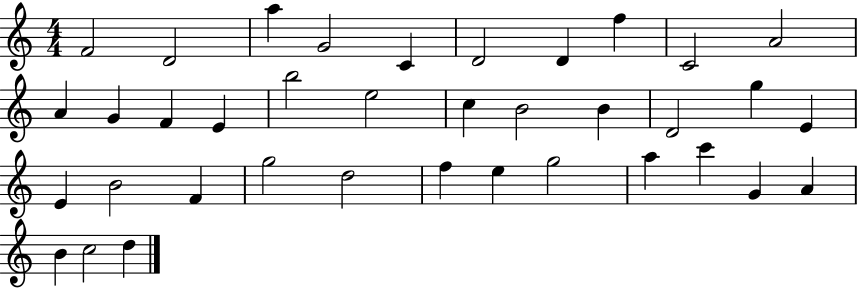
{
  \clef treble
  \numericTimeSignature
  \time 4/4
  \key c \major
  f'2 d'2 | a''4 g'2 c'4 | d'2 d'4 f''4 | c'2 a'2 | \break a'4 g'4 f'4 e'4 | b''2 e''2 | c''4 b'2 b'4 | d'2 g''4 e'4 | \break e'4 b'2 f'4 | g''2 d''2 | f''4 e''4 g''2 | a''4 c'''4 g'4 a'4 | \break b'4 c''2 d''4 | \bar "|."
}